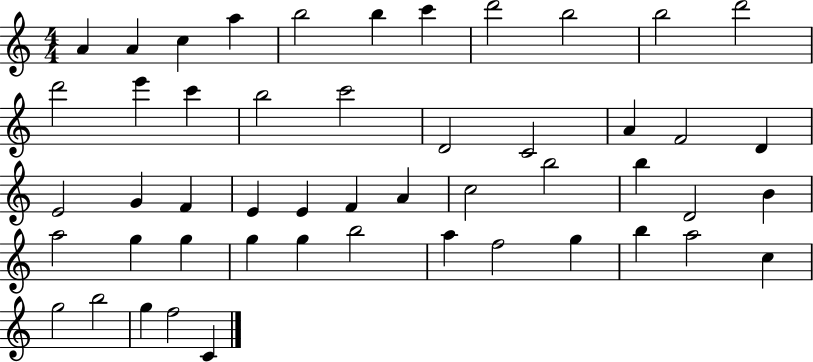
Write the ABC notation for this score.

X:1
T:
M:4/4
L:1/8
K:C
A2 A2 c2 a2 | b4 b2 c'2 | d'4 b4 | b4 d'4 |
d'4 e'2 c'2 | b4 c'4 | D4 C4 | A2 F4 D2 |
E4 G2 F2 | E2 E2 F2 A2 | c4 b4 | b2 D4 B2 |
a4 g2 g2 | g2 g2 b4 | a2 f4 g2 | b2 a4 c2 |
g4 b4 | g2 f4 C2 |]